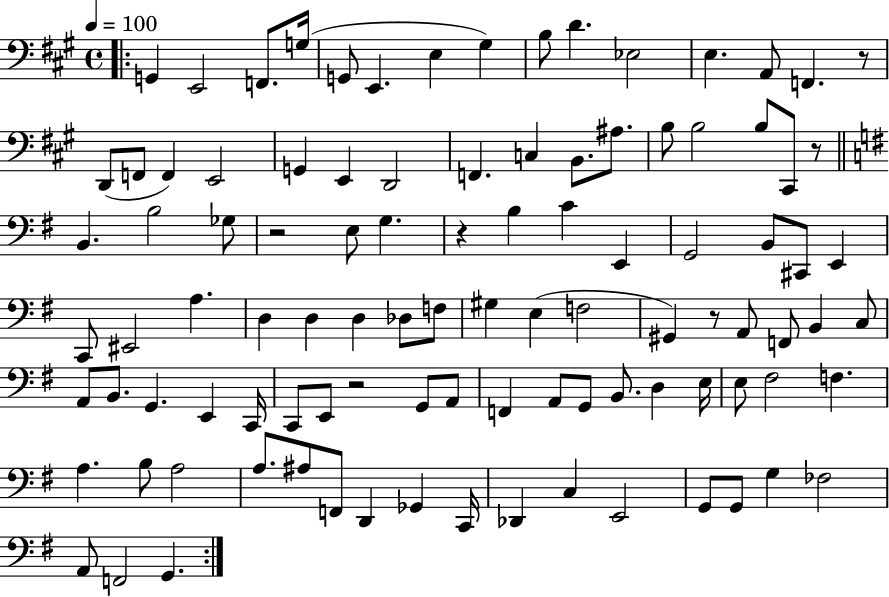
G2/q E2/h F2/e. G3/s G2/e E2/q. E3/q G#3/q B3/e D4/q. Eb3/h E3/q. A2/e F2/q. R/e D2/e F2/e F2/q E2/h G2/q E2/q D2/h F2/q. C3/q B2/e. A#3/e. B3/e B3/h B3/e C#2/e R/e B2/q. B3/h Gb3/e R/h E3/e G3/q. R/q B3/q C4/q E2/q G2/h B2/e C#2/e E2/q C2/e E#2/h A3/q. D3/q D3/q D3/q Db3/e F3/e G#3/q E3/q F3/h G#2/q R/e A2/e F2/e B2/q C3/e A2/e B2/e. G2/q. E2/q C2/s C2/e E2/e R/h G2/e A2/e F2/q A2/e G2/e B2/e. D3/q E3/s E3/e F#3/h F3/q. A3/q. B3/e A3/h A3/e. A#3/e F2/e D2/q Gb2/q C2/s Db2/q C3/q E2/h G2/e G2/e G3/q Fb3/h A2/e F2/h G2/q.